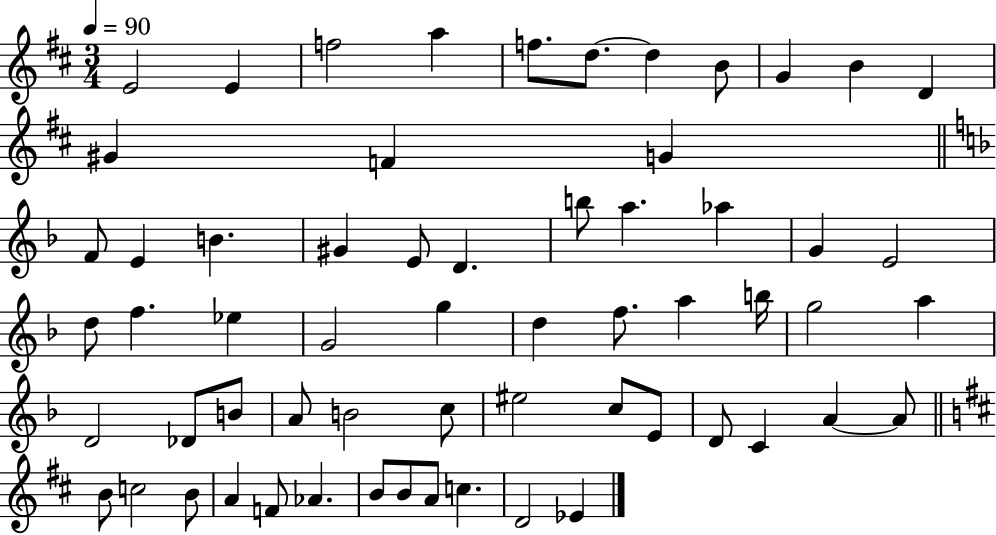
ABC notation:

X:1
T:
M:3/4
L:1/8
Q:1/4=90
K:D
E4 E2 | =f4 a2 | =f3/2 d3/2- d2 B | G2 B2 D2 |
^G2 =F2 =G2 ||
K:F
F E2 =B3 | ^G2 E D3 | =b a3 _a2 | G2 E4 |
d f3 _e2 | G4 g2 | d2 f3/2 a2 =b/2 | g4 a2 |
D4 _D =B | A =B4 c | ^e4 c =E | D C2 A2- A ||
K:D
B =c4 B | A2 =F _A3 | B B A =c3 | D4 _E2 |]